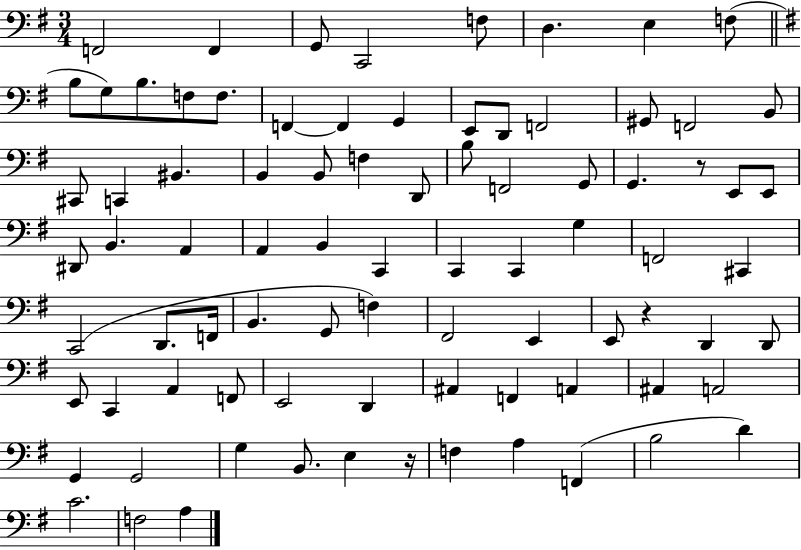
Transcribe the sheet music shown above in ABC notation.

X:1
T:
M:3/4
L:1/8
K:G clef=bass
=F,,4 =F,,2 | G,, C,,4 =F, | D,3 E,2 (=F, ||
K:G clef=bass
B, G,) B,3/2 =F, =F,3/2 | =F,,2- =F,,2 G,,2 | E,, D,, =F,,4 | ^G,, =F,,4 B,, |
^C,, =C,,2 ^B,,3 | B,,2 B,, =F,2 D,, | B, =F,,4 G,, | G,,3 z E,, E,, |
^D,, B,,3 A,,2 | A,,2 B,,2 C,,2 | C,,2 C,,2 G,2 | =F,,4 ^C,,2 |
(C,,4 D,,3/2 =F,,/2 | B,,3 G,, =F,2) | F,,4 E,,2 | E,, z2 D,,2 D,, |
E,, C,,2 A,,2 =F,, | E,,4 D,,2 | ^A,,2 =F,,2 =A,,2 | ^A,,2 =A,,4 |
G,,2 G,,4 | G,2 B,,3/2 E,2 z/2 | =F,2 A,2 (=F,,2 | B,4 D2) |
C6 | =F,4 A,2 |]